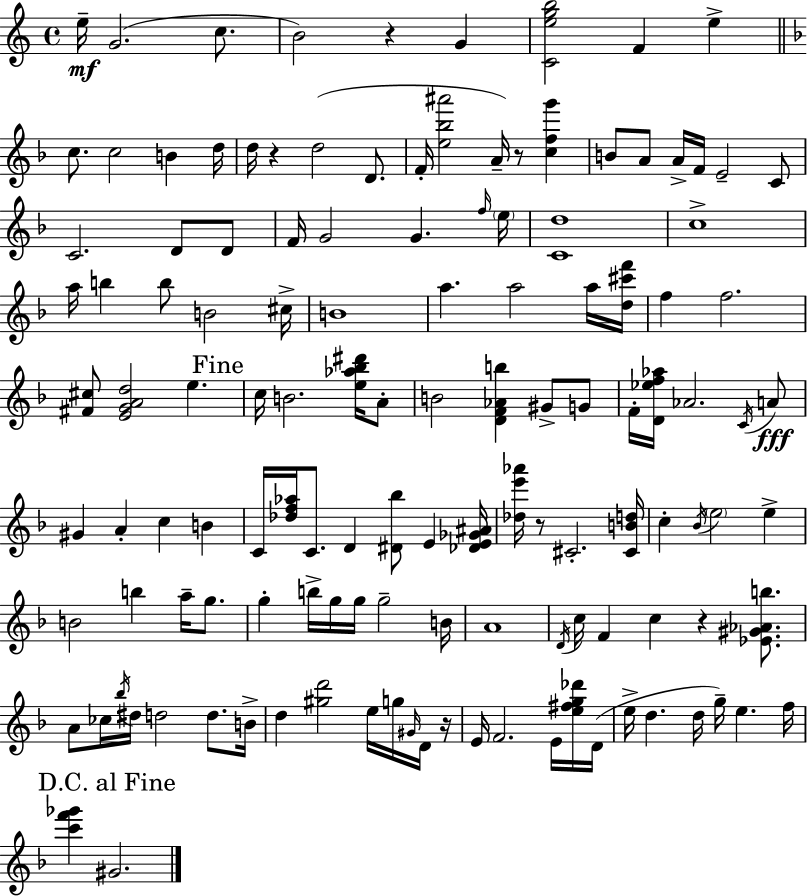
X:1
T:
M:C
L:1/8
K:Am
!mf!!tenuto!e/2 (G6 c3/2 | B4) z2 G2 | [Cegb]4 F2 !accent!e2 ||
K:F
c3/2 c4 =B2 d/2 | d/2 z2 (d4 D3/2 | .F/2 [eb^a']4 !tenuto!=A/2) z [cfg']2 | =B A !accent!A/2 F/2 !tenuto!E4 C |
C6 D D | F/2 G4 G3 {f/2} e/2 | [Cd]8 | !accent!c8 |
a/2 =b2 =b =B4 !accent!^c/2 | =B8 | a3 a4 a/2 [d^c'f']/2 | f2 f6 |
[^F^c] [EGAd]4 e3 "^Fine"| c/2 =B6 [e_a_b^d']/2 .=A | =B4 [DF_A=b]2 !accent!^G =G | .F/2 [D_ef_a]/2 _A6 {/C/2} !fff!=A |
^G2 .A2 c2 =B2 | C/2 [_df_a]/2 C3/2 =D2 [^Db] E2 [_DE_G^A]/2 | [_de'_a']/2 z .^C6 [^C=B=d]/2 | .c2 {/B/2} e4 !accent!e2 |
=B4 =b2 !tenuto!a/2 g3/2 | .g2 !accent!=b/2 g/2 g/2 !tenuto!g4 =B/2 | A8 | {/D/2} c/2 F2 c2 z2 [_E^G_A=b]3/2 |
A _c/2 {/b/2} ^d/2 =d4 =d3/2 !accent!=B/2 | d2 [^gd']4 e/2 =g/2 {^G/2} D/2 z/2 | E/2 F6 E/2 [e^fg_d']/2 (=D/2 | !accent!e/2 d3 d/2 !tenuto!g/2) e3 f/2 |
[c'f'_g']2 ^G6 "^D.C. al Fine"|]